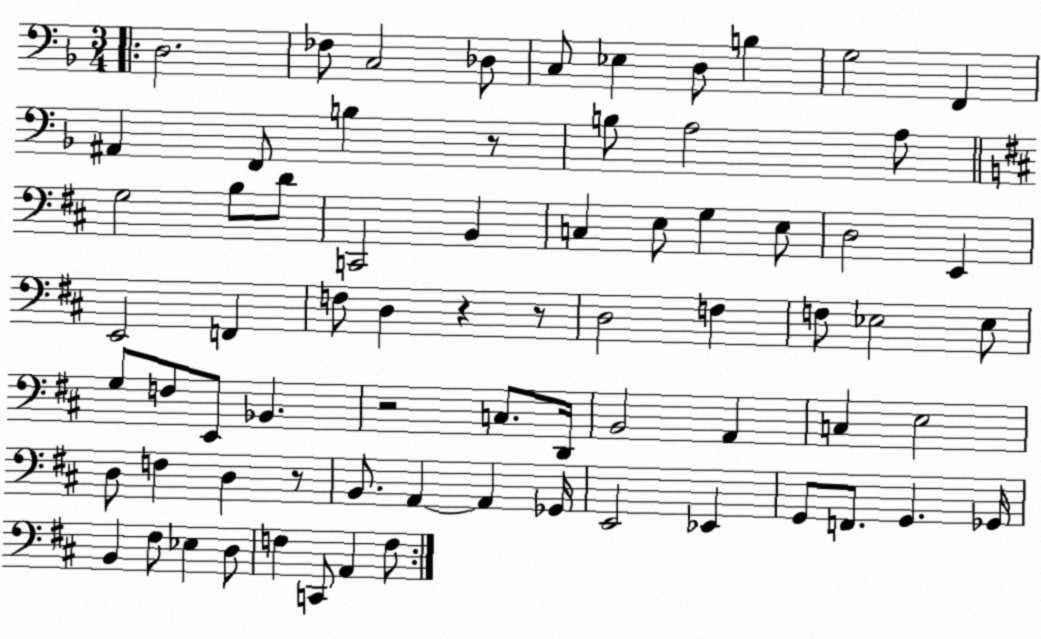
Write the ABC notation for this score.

X:1
T:
M:3/4
L:1/8
K:F clef=bass
|: D,6 | _F, C,4 _D, | C, _E,2 D, =B,2 | G,4 F,,2 |
^A,,2 F,, =B,2 z | =B, A,4 A, ||
K:Bm clef=bass
G,4 B, D | =C,,4 B,,2 | =C,2 E, G,2 E, | D,4 E,,2 |
E,,4 =F,,2 | =F, D,2 z2 z | D,4 =F,2 | =F, _E,4 _E, |
G, =F, E,, _B,,3 | z4 =C,3/2 D,,/2 | B,,4 A,,2 | =C,2 E,4 |
D, =F,2 D,2 z | B,,3/2 A,,2- A,,2 _G,,/2 | E,,4 _E,,2 | G,, =F,,3/2 G,,3 _G,,/2 |
B,,2 F, _E,2 D, | =F,2 =C,, A,,2 =F, :|